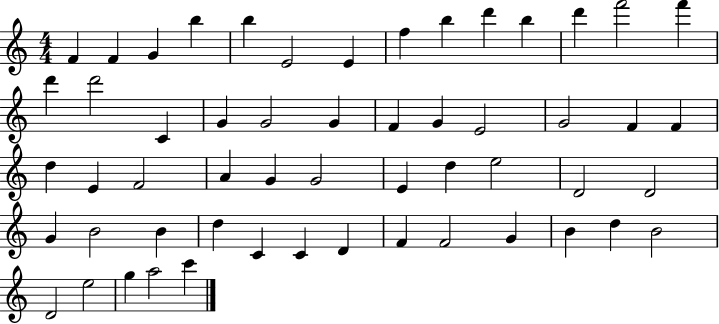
F4/q F4/q G4/q B5/q B5/q E4/h E4/q F5/q B5/q D6/q B5/q D6/q F6/h F6/q D6/q D6/h C4/q G4/q G4/h G4/q F4/q G4/q E4/h G4/h F4/q F4/q D5/q E4/q F4/h A4/q G4/q G4/h E4/q D5/q E5/h D4/h D4/h G4/q B4/h B4/q D5/q C4/q C4/q D4/q F4/q F4/h G4/q B4/q D5/q B4/h D4/h E5/h G5/q A5/h C6/q